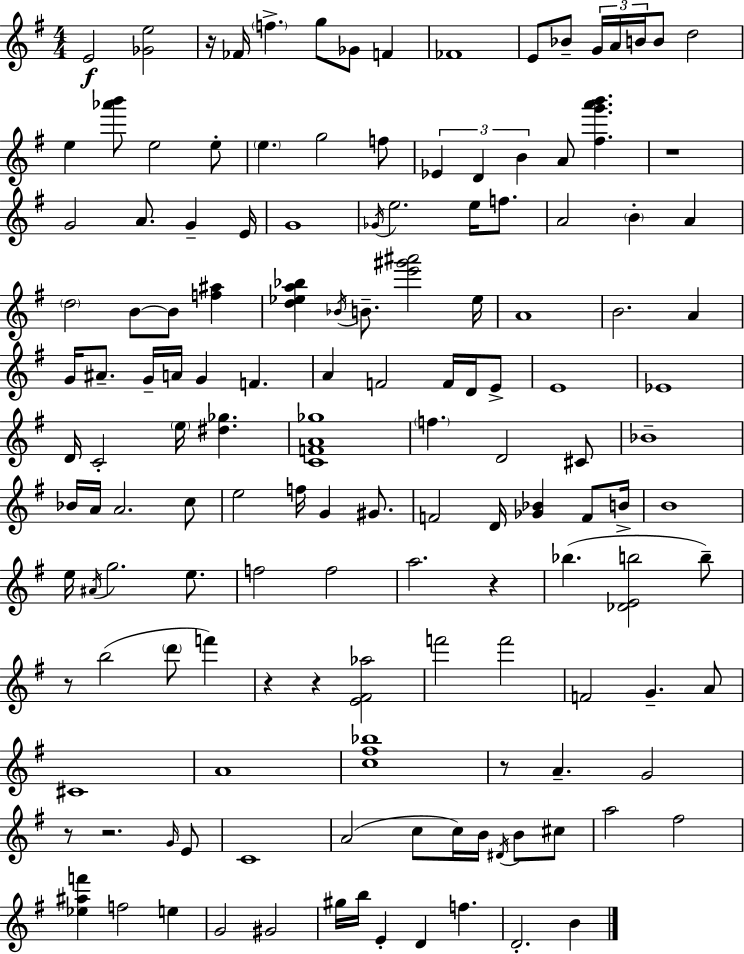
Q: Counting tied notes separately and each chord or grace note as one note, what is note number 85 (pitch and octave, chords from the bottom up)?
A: F4